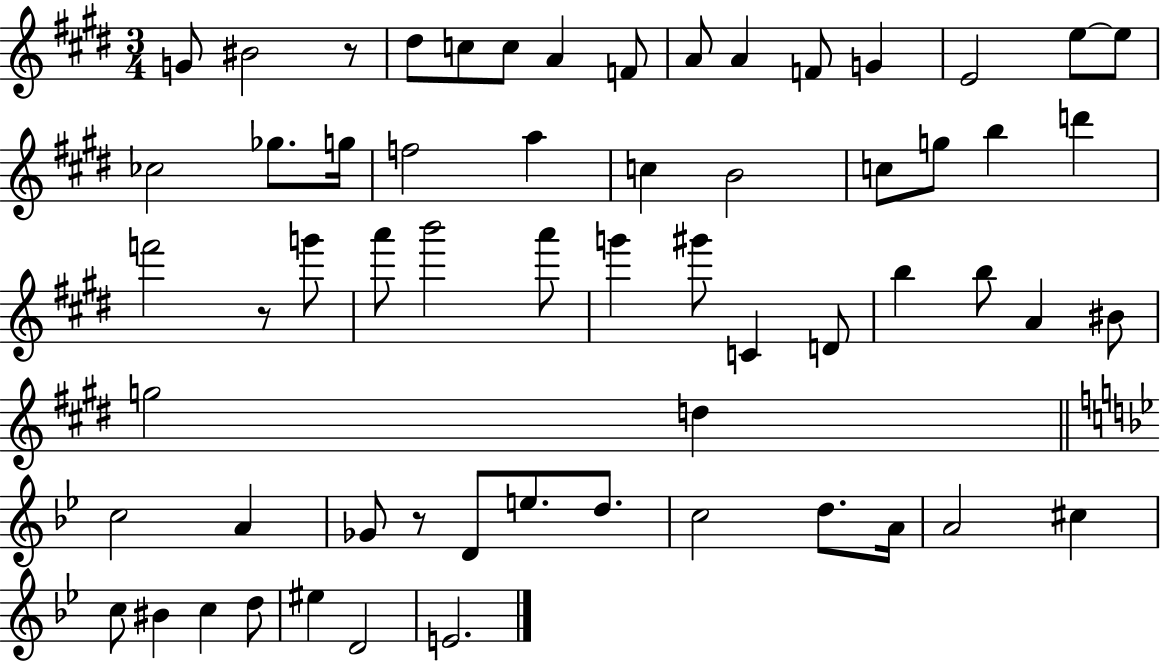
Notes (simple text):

G4/e B#4/h R/e D#5/e C5/e C5/e A4/q F4/e A4/e A4/q F4/e G4/q E4/h E5/e E5/e Cb5/h Gb5/e. G5/s F5/h A5/q C5/q B4/h C5/e G5/e B5/q D6/q F6/h R/e G6/e A6/e B6/h A6/e G6/q G#6/e C4/q D4/e B5/q B5/e A4/q B#4/e G5/h D5/q C5/h A4/q Gb4/e R/e D4/e E5/e. D5/e. C5/h D5/e. A4/s A4/h C#5/q C5/e B#4/q C5/q D5/e E#5/q D4/h E4/h.